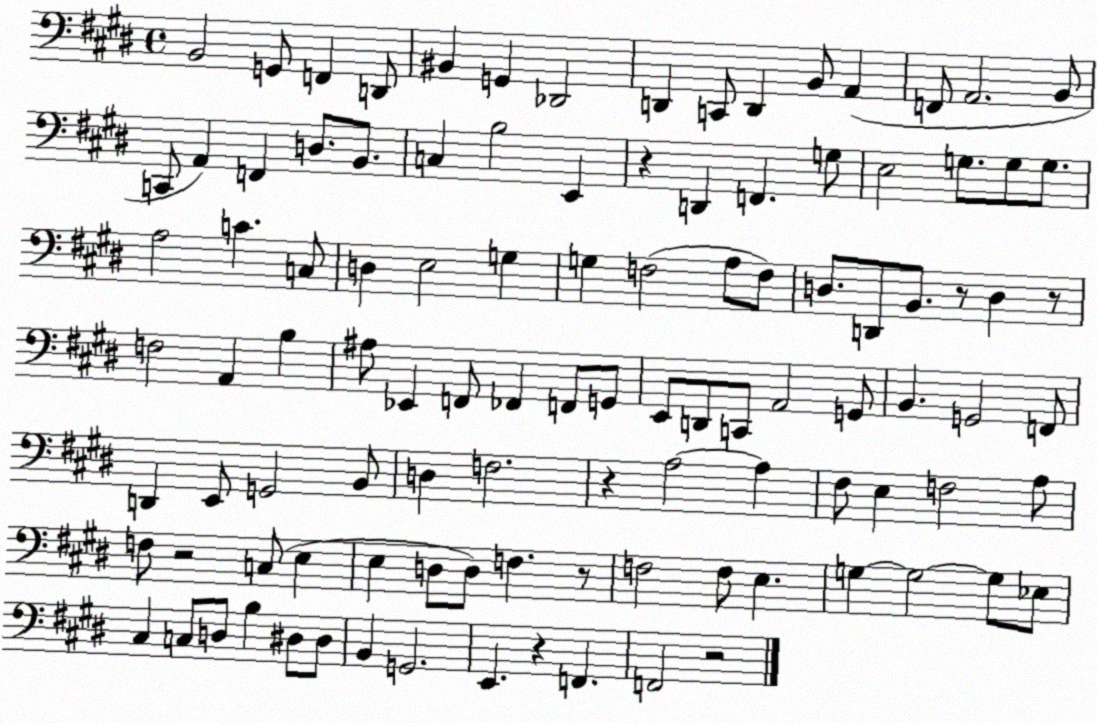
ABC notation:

X:1
T:
M:C
L:1/8
K:E clef=bass
B,,4 =G,, =F,,2 =D,, | ^B,,2 =G,,2 _D,,4 | =D,,2 =C,, =D,,2 B,, (A,,2 | =F,, A,,6 B,, |
=C,, A,,2) =F,,2 =D,3/2 B,,3/2 | =C,2 B,4 E,,2 | z2 =D,,2 =F,,3 =G, | E,4 =G,3/2 =G, =G,3/2 |
A,4 =C3 =C, | =D,2 E,4 =G,2 | =G,2 (=F,4 A, =F,) | =D,3/2 =D,, B,,3/2 z =D,2 z |
=F,4 A,,2 B,2 | ^A, _E,,2 =F,, _F,,2 =F,, =G,, | E,, =D,, =C,, A,,4 =G,, | B,,3 =G,,4 =F,, |
=D,,2 E,, =G,,4 B,, | =D,2 =F,6 | z2 A,4- A,2 | F, E,2 =F,4 A, |
=F, z4 (=C, E,2 | E,2 =D, =D,) =F,3 z | =F,4 =F, E,3 | =G,2- =G,4- =G, _E, |
C,2 =C, =D, B,2 ^D, ^D, | B,,2 =G,,6 | E,,3 z2 =F,,3 | =F,,4 z4 |]